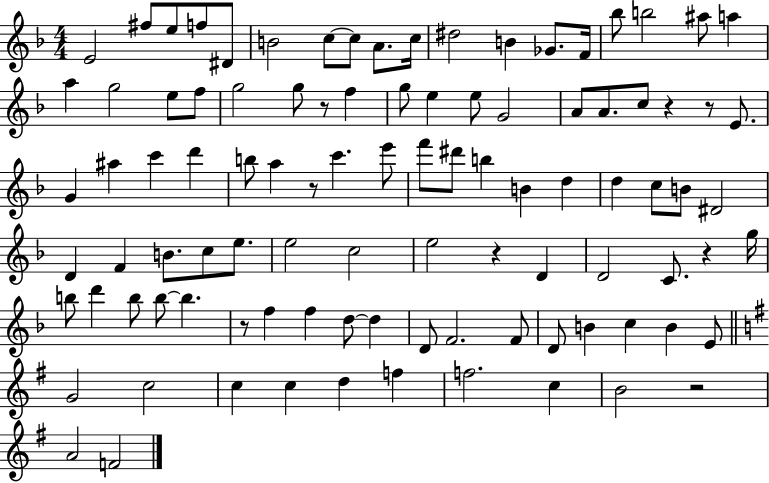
X:1
T:
M:4/4
L:1/8
K:F
E4 ^f e =f ^D | =B4 c- c A3/2 c/2 | ^d4 =B2 _G3/2 F/2 | b =b4 ^a =a2 |
a2 g4 e f | g4 g z f2 | g e2 e G4 | A A3/2 c z2 z E3/2 |
G2 ^a2 c'2 d'2 | =b a2 z c'3 e' | f' ^d' =b2 =B2 =d2 | d2 c =B ^D4 |
D2 F2 =B3/2 c e3/2 | e4 c4 | e4 z2 D2 | D4 C3/2 z2 g/2 |
=b d'2 =b =b- =b3 | z f2 f2 d- d2 | D F6 F | D =B2 c2 =B2 E ||
K:G
G4 c4 | c2 c2 d2 =f2 | =f6 c2 | B4 z4 |
A4 =F4 |]